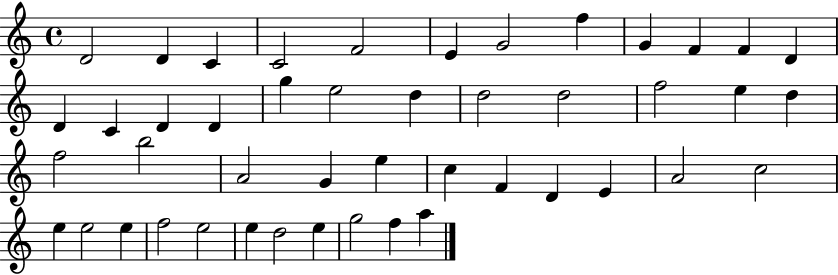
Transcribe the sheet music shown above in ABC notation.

X:1
T:
M:C
L:1/8
K:C
D4 D2 C2 | C4 F4 | E2 G4 f2 | G2 F2 F2 D2 |
D2 C2 D2 D2 | g2 e4 d2 | d4 d4 | f4 e2 d2 |
f4 b4 | A4 G2 e2 | c2 F2 D2 E2 | A4 c4 |
e2 e4 e2 | f4 e4 | e2 d4 e2 | g4 f2 a2 |]